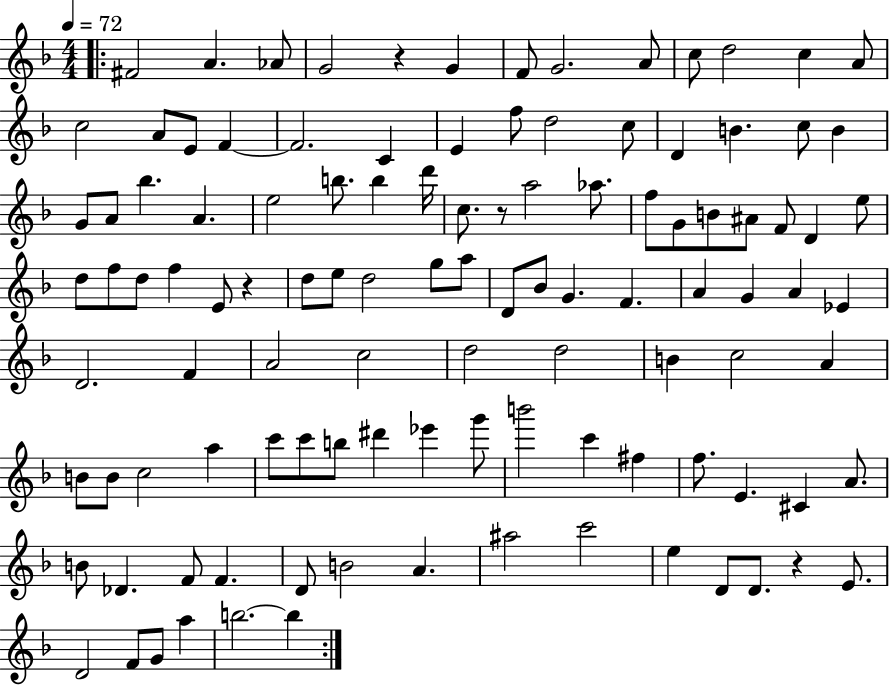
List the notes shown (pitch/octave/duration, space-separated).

F#4/h A4/q. Ab4/e G4/h R/q G4/q F4/e G4/h. A4/e C5/e D5/h C5/q A4/e C5/h A4/e E4/e F4/q F4/h. C4/q E4/q F5/e D5/h C5/e D4/q B4/q. C5/e B4/q G4/e A4/e Bb5/q. A4/q. E5/h B5/e. B5/q D6/s C5/e. R/e A5/h Ab5/e. F5/e G4/e B4/e A#4/e F4/e D4/q E5/e D5/e F5/e D5/e F5/q E4/e R/q D5/e E5/e D5/h G5/e A5/e D4/e Bb4/e G4/q. F4/q. A4/q G4/q A4/q Eb4/q D4/h. F4/q A4/h C5/h D5/h D5/h B4/q C5/h A4/q B4/e B4/e C5/h A5/q C6/e C6/e B5/e D#6/q Eb6/q G6/e B6/h C6/q F#5/q F5/e. E4/q. C#4/q A4/e. B4/e Db4/q. F4/e F4/q. D4/e B4/h A4/q. A#5/h C6/h E5/q D4/e D4/e. R/q E4/e. D4/h F4/e G4/e A5/q B5/h. B5/q